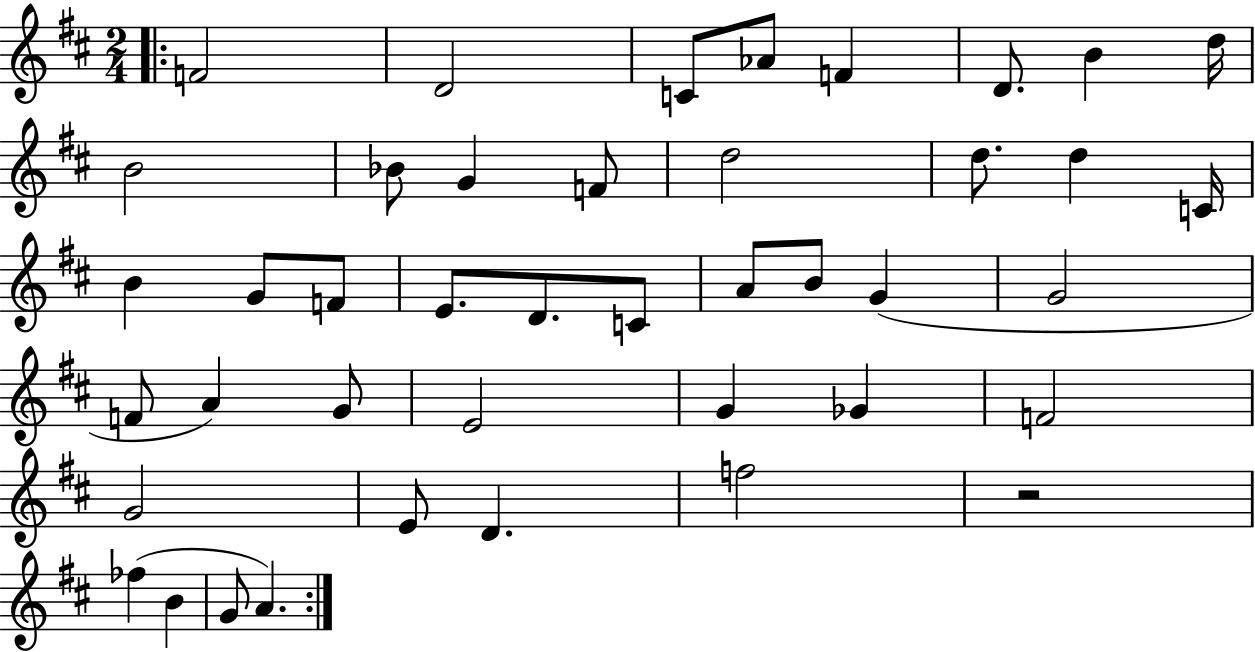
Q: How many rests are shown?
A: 1